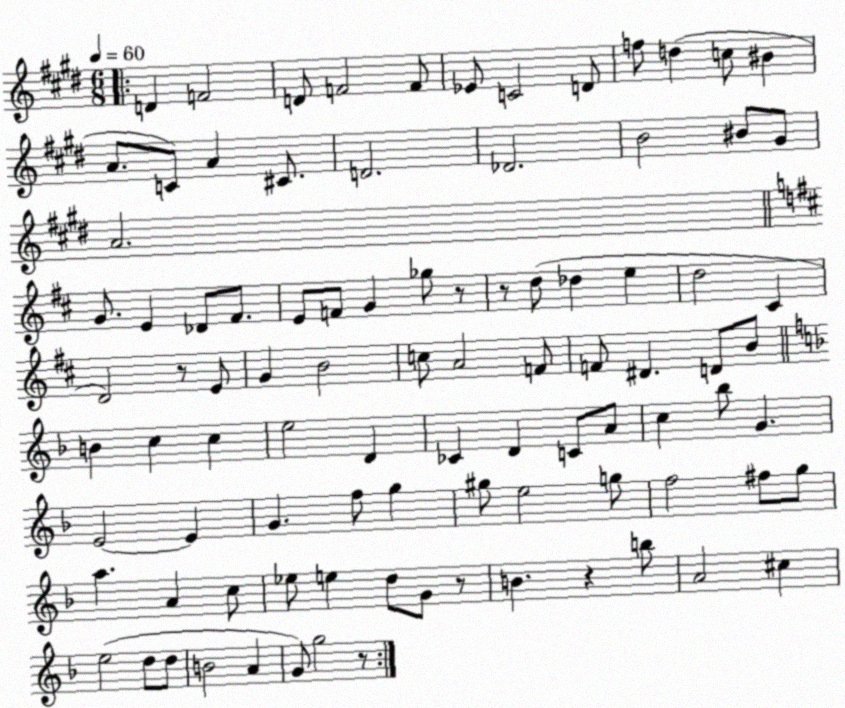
X:1
T:
M:6/8
L:1/8
Q:1/4=60
K:E
|: =D2 =F4 | =D =F4 =F | _E =C4 =D | =f (=d2 =c ^B2 |
A3/2 =C) A2 ^C3/2 | =D6 | _D6 | B4 ^B G |
A6 ||
K:Bm
G3/2 E2 _D F3/2 | E =F G2 _g z | z (d _d2 e2 | d4 C2 |
D4) z E | G2 B4 | =c A4 =F | =F ^D3 =D B ||
K:Dm
=B2 c2 c2 | e4 D2 | _C2 D2 =C A | c2 b G3 |
E4- E2 | G3 f g2 | ^g e4 =g | f4 ^f g |
a3 A2 c | _e =e2 d G z | =B3 z2 =b | A4 ^c2 |
(e4 d d | =B4 A2 | G) g4 z :|